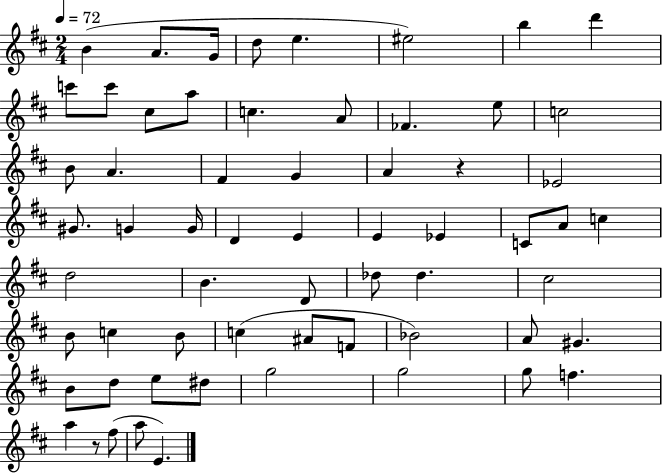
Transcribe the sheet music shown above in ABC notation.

X:1
T:
M:2/4
L:1/8
Q:1/4=72
K:D
(B2 A3/2 G/2 | d e3 | ^e4) | b2 d'2 |
=c' =c' ^c a | =c3 A | _F3 e | =c4 |
B A3 | F2 G2 | A2 z2 | _E4 |
^G3/2 =G2 =G/2 | D2 E2 | E2 _E2 | =C A =c2 |
d4 | B3 D | _d _d3 | c4 |
B =c2 B | (=c2 ^A =F | _B4) | A ^G3 |
B d e ^d | g4 | g4 | g =f3 |
a2 z (f | a E3) |]